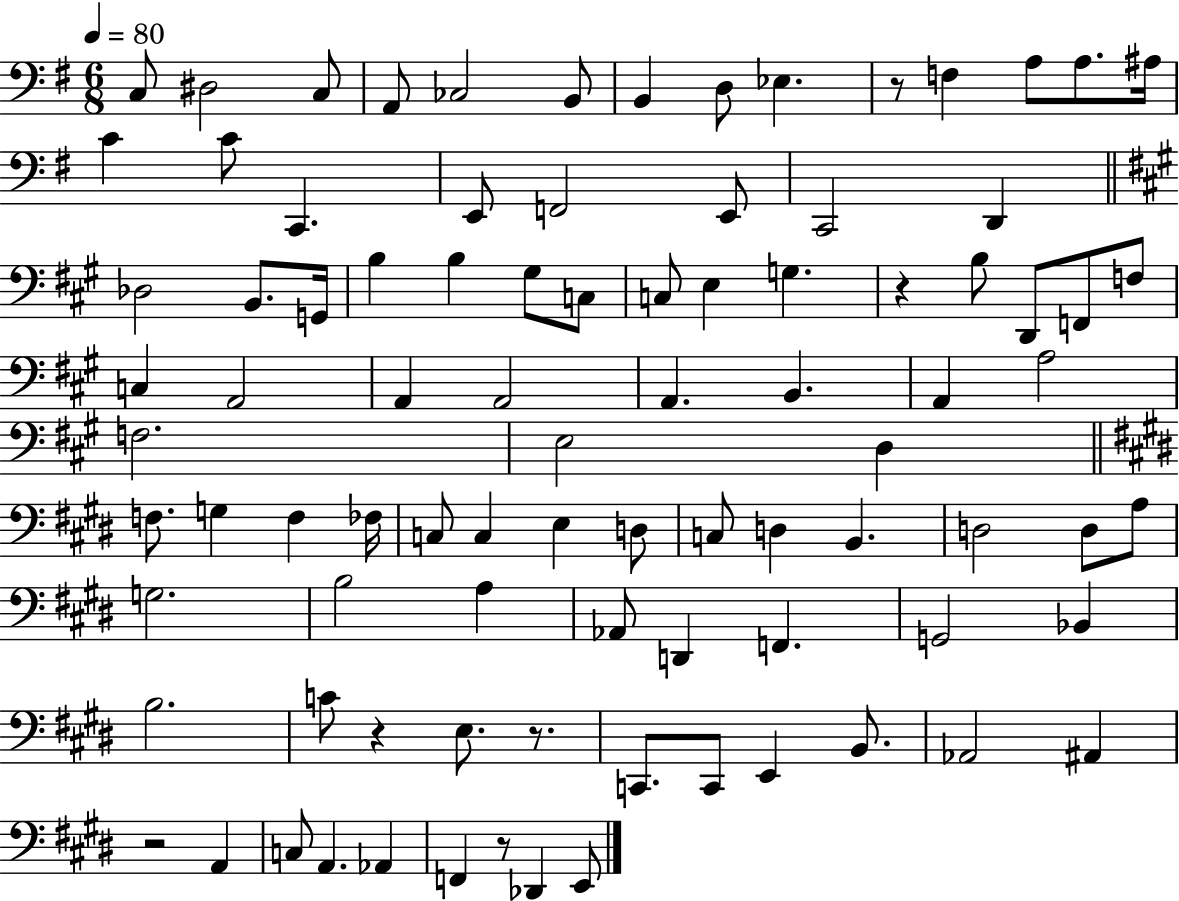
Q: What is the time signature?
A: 6/8